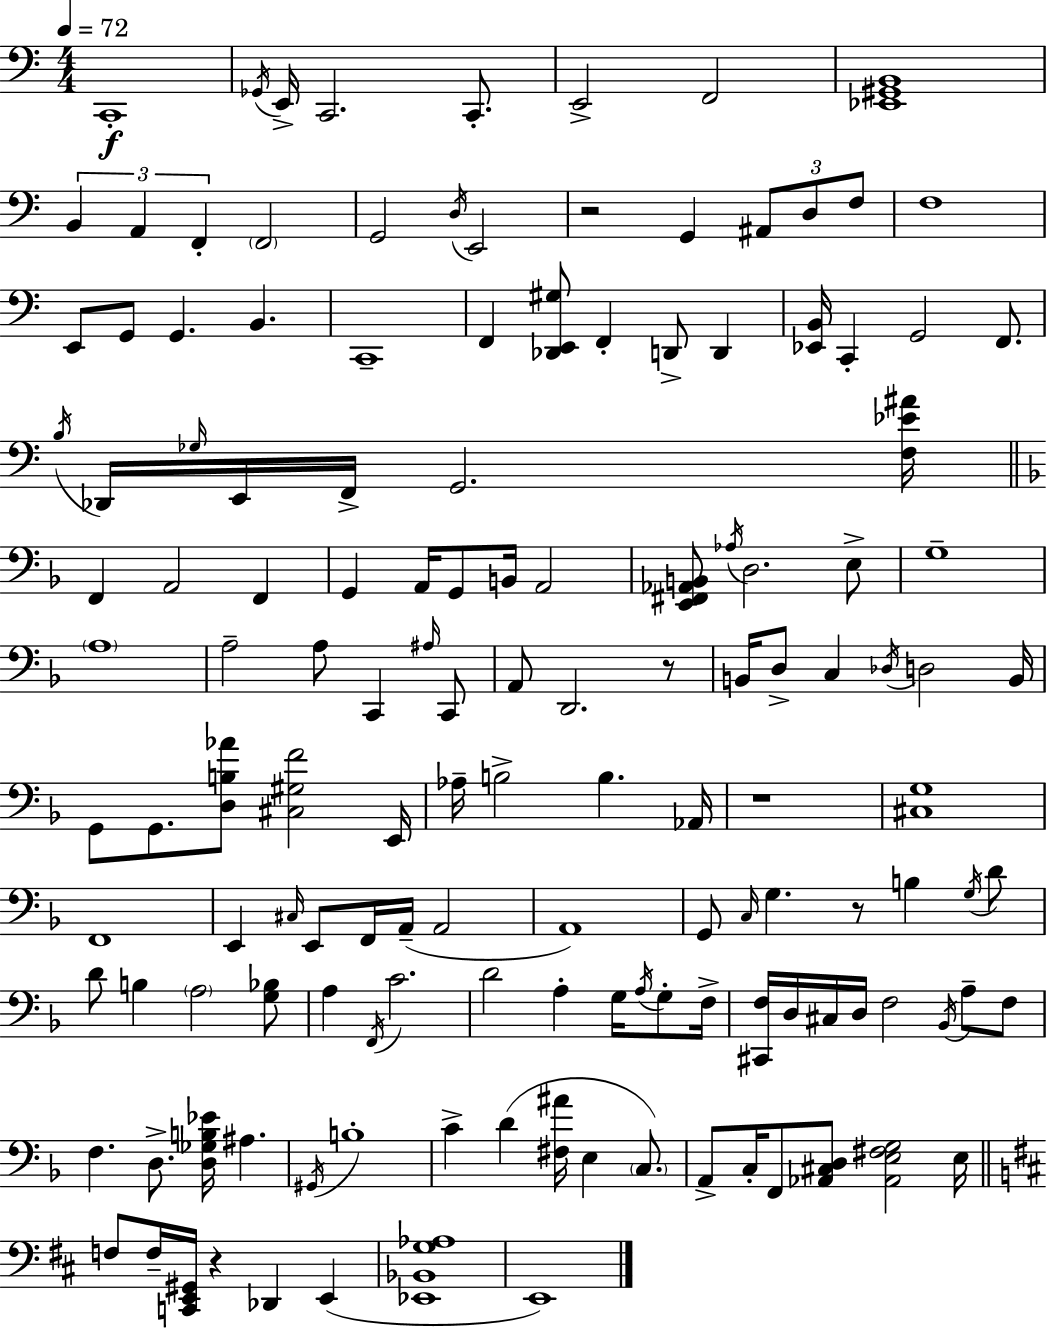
{
  \clef bass
  \numericTimeSignature
  \time 4/4
  \key a \minor
  \tempo 4 = 72
  c,1-.\f | \acciaccatura { ges,16 } e,16-> c,2. c,8.-. | e,2-> f,2 | <ees, gis, b,>1 | \break \tuplet 3/2 { b,4 a,4 f,4-. } \parenthesize f,2 | g,2 \acciaccatura { d16 } e,2 | r2 g,4 \tuplet 3/2 { ais,8 d8 f8 } | f1 | \break e,8 g,8 g,4. b,4. | c,1-- | f,4 <des, e, gis>8 f,4-. d,8-> d,4 | <ees, b,>16 c,4-. g,2 f,8. | \break \acciaccatura { b16 } des,16 \grace { ges16 } e,16 f,16-> g,2. <f ees' ais'>16 | \bar "||" \break \key d \minor f,4 a,2 f,4 | g,4 a,16 g,8 b,16 a,2 | <e, fis, aes, b,>8 \acciaccatura { aes16 } d2. e8-> | g1-- | \break \parenthesize a1 | a2-- a8 c,4 \grace { ais16 } c,8 | a,8 d,2. r8 | b,16 d8-> c4 \acciaccatura { des16 } d2 b,16 | \break g,8 g,8. <d b aes'>8 <cis gis f'>2 e,16 | aes16-- b2-> b4. aes,16 | r1 | <cis g>1 | \break f,1 | e,4 \grace { cis16 } e,8 f,16 a,16--( a,2 | a,1) | g,8 \grace { c16 } g4. r8 b4 \acciaccatura { g16 } d'8 | \break d'8 b4 \parenthesize a2 <g bes>8 | a4 \acciaccatura { f,16 } c'2. | d'2 a4-. g16 \acciaccatura { a16 } g8-. f16-> | <cis, f>16 d16 cis16 d16 f2 \acciaccatura { bes,16 } a8-- f8 | \break f4. d8.-> <d ges b ees'>16 ais4. | \acciaccatura { gis,16 } b1-. | c'4-> d'4( <fis ais'>16 e4 \parenthesize c8.) | a,8-> c16-. f,8 <aes, cis d>8 <aes, e fis g>2 e16 | \break \bar "||" \break \key d \major f8 f16-- <c, e, gis,>16 r4 des,4 e,4( | <ees, bes, g aes>1 | e,1) | \bar "|."
}